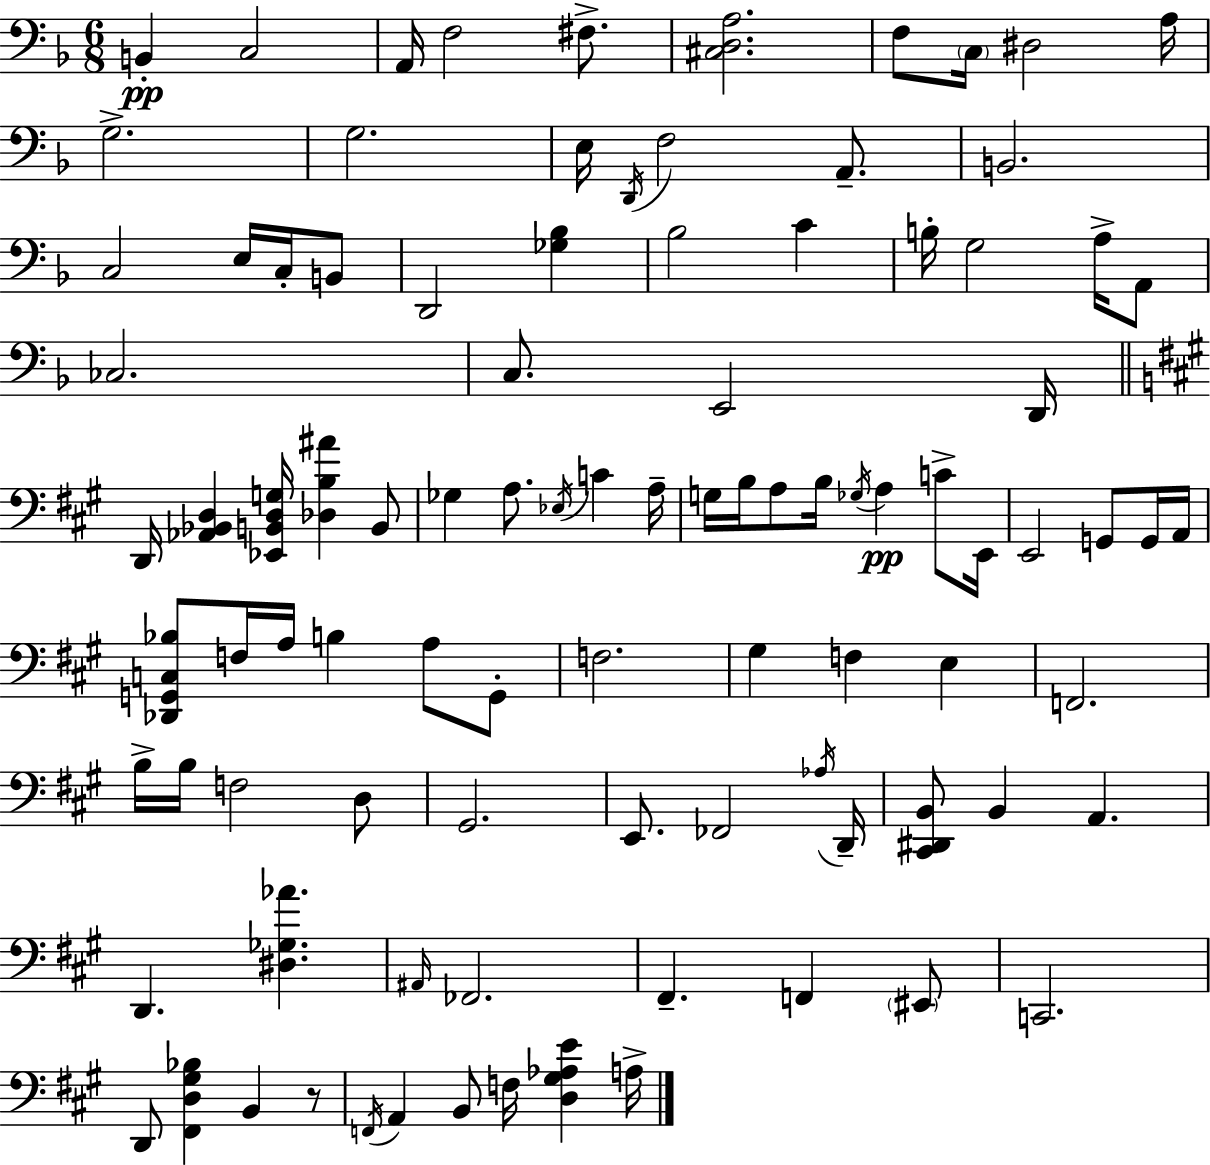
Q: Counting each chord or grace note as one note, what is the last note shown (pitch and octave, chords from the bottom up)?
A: A3